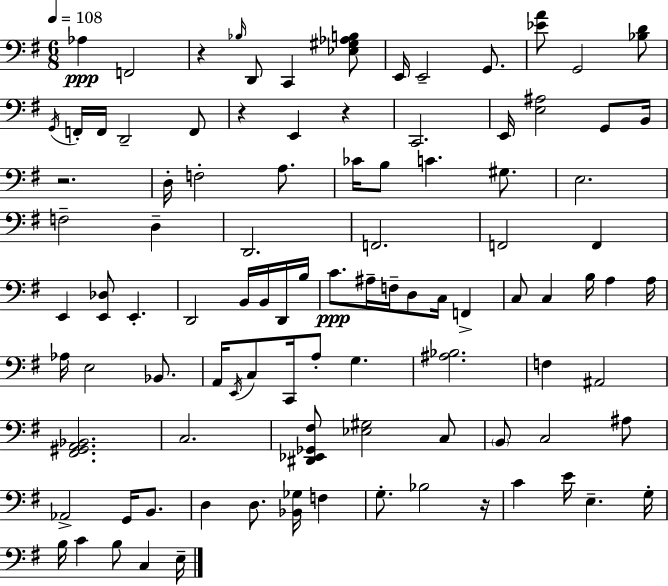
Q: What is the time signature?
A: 6/8